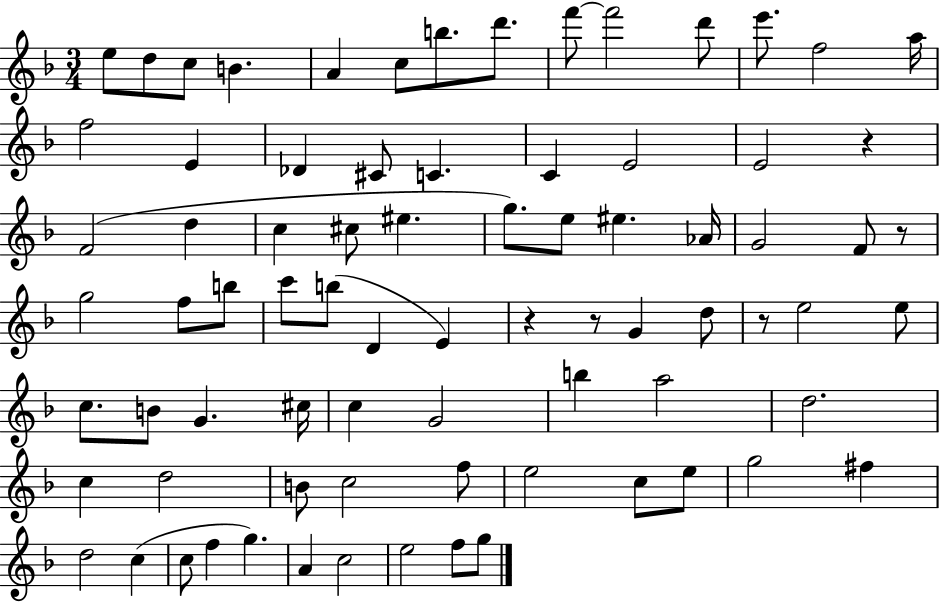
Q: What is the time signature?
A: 3/4